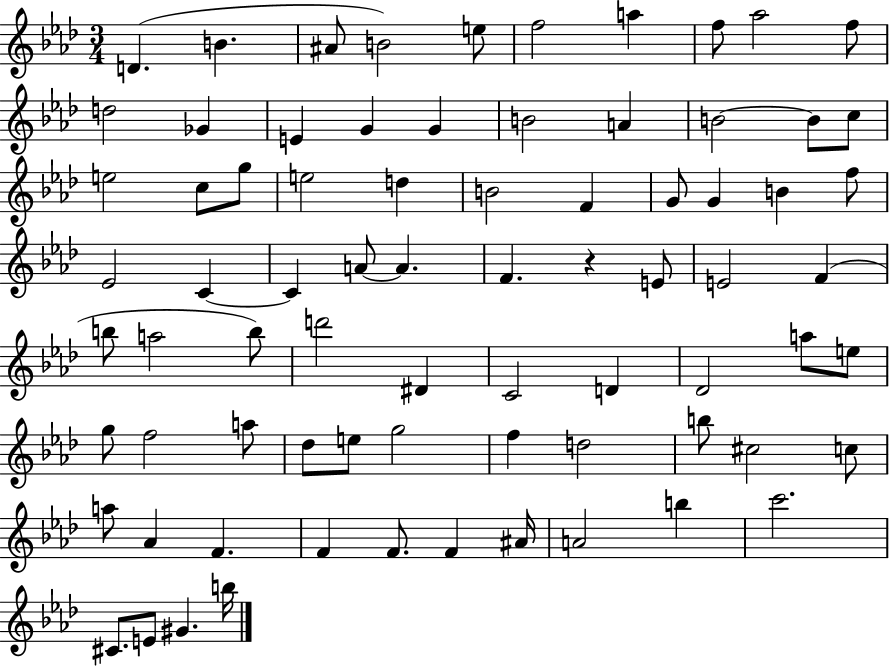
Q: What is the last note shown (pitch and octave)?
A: B5